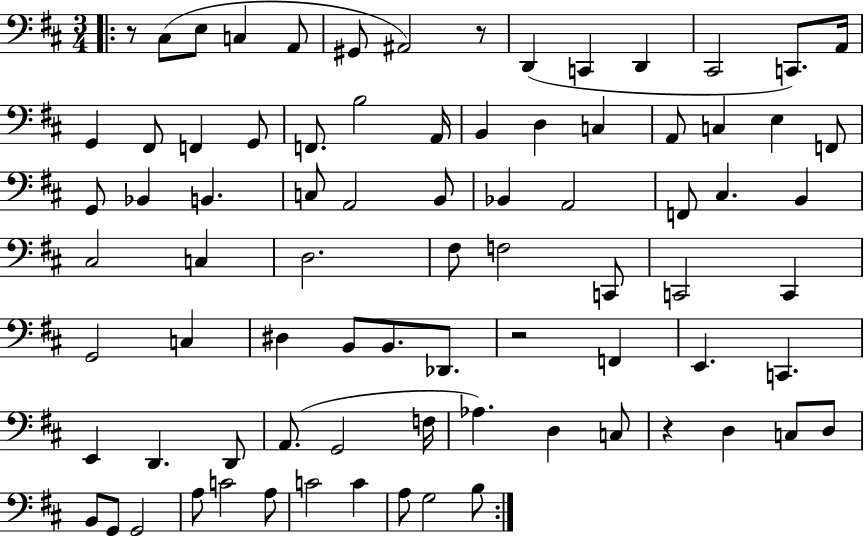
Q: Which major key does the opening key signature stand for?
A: D major